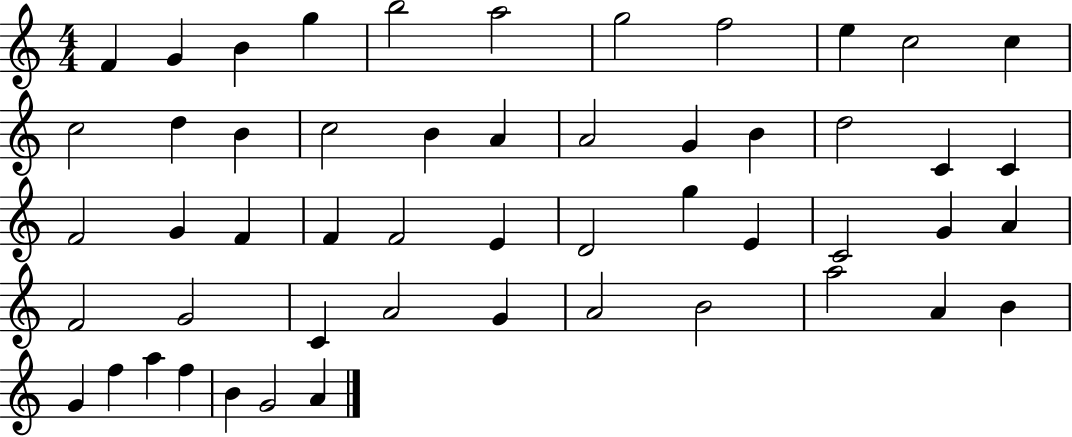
F4/q G4/q B4/q G5/q B5/h A5/h G5/h F5/h E5/q C5/h C5/q C5/h D5/q B4/q C5/h B4/q A4/q A4/h G4/q B4/q D5/h C4/q C4/q F4/h G4/q F4/q F4/q F4/h E4/q D4/h G5/q E4/q C4/h G4/q A4/q F4/h G4/h C4/q A4/h G4/q A4/h B4/h A5/h A4/q B4/q G4/q F5/q A5/q F5/q B4/q G4/h A4/q